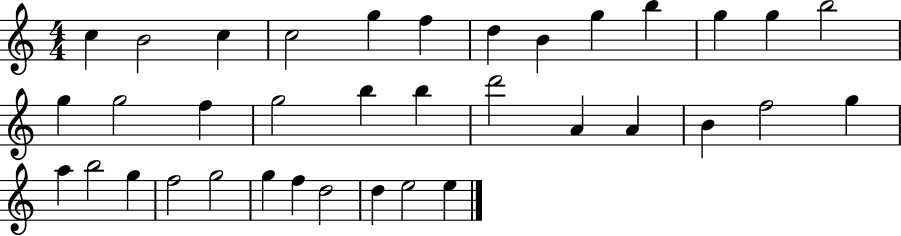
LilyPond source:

{
  \clef treble
  \numericTimeSignature
  \time 4/4
  \key c \major
  c''4 b'2 c''4 | c''2 g''4 f''4 | d''4 b'4 g''4 b''4 | g''4 g''4 b''2 | \break g''4 g''2 f''4 | g''2 b''4 b''4 | d'''2 a'4 a'4 | b'4 f''2 g''4 | \break a''4 b''2 g''4 | f''2 g''2 | g''4 f''4 d''2 | d''4 e''2 e''4 | \break \bar "|."
}